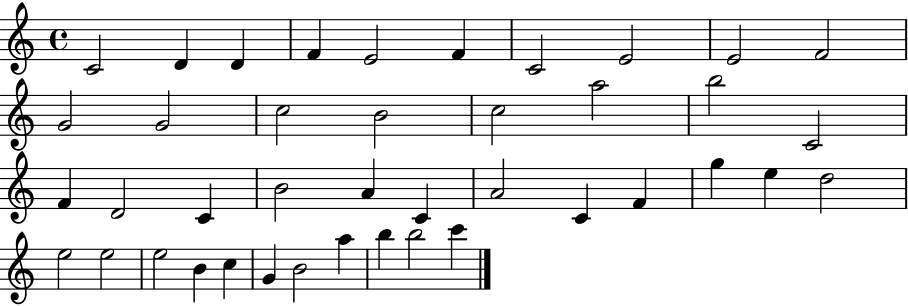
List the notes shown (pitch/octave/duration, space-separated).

C4/h D4/q D4/q F4/q E4/h F4/q C4/h E4/h E4/h F4/h G4/h G4/h C5/h B4/h C5/h A5/h B5/h C4/h F4/q D4/h C4/q B4/h A4/q C4/q A4/h C4/q F4/q G5/q E5/q D5/h E5/h E5/h E5/h B4/q C5/q G4/q B4/h A5/q B5/q B5/h C6/q